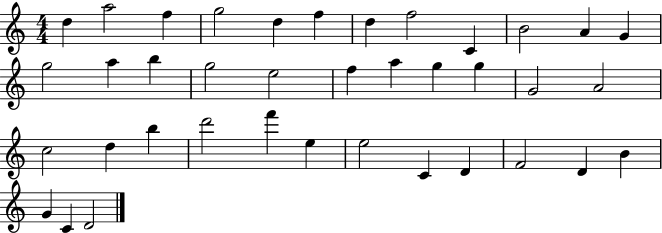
{
  \clef treble
  \numericTimeSignature
  \time 4/4
  \key c \major
  d''4 a''2 f''4 | g''2 d''4 f''4 | d''4 f''2 c'4 | b'2 a'4 g'4 | \break g''2 a''4 b''4 | g''2 e''2 | f''4 a''4 g''4 g''4 | g'2 a'2 | \break c''2 d''4 b''4 | d'''2 f'''4 e''4 | e''2 c'4 d'4 | f'2 d'4 b'4 | \break g'4 c'4 d'2 | \bar "|."
}